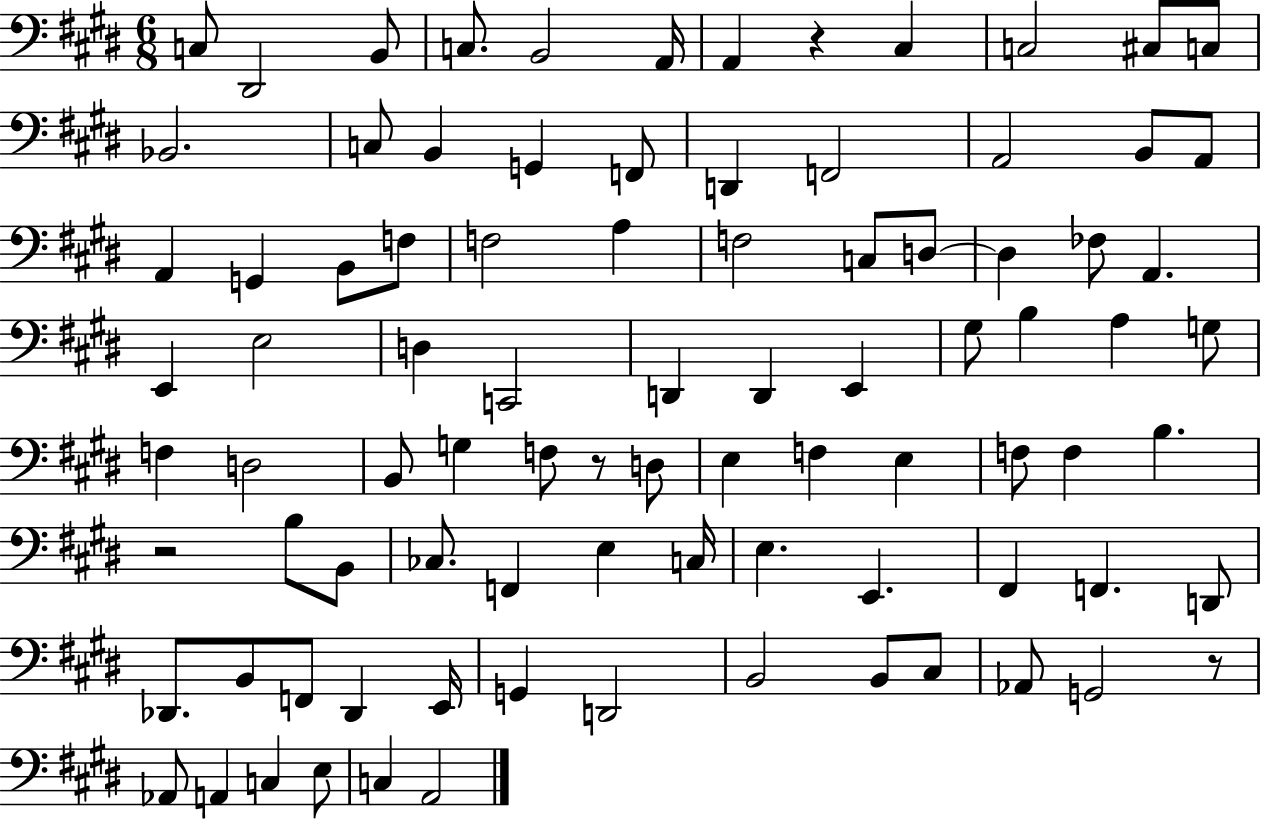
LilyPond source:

{
  \clef bass
  \numericTimeSignature
  \time 6/8
  \key e \major
  c8 dis,2 b,8 | c8. b,2 a,16 | a,4 r4 cis4 | c2 cis8 c8 | \break bes,2. | c8 b,4 g,4 f,8 | d,4 f,2 | a,2 b,8 a,8 | \break a,4 g,4 b,8 f8 | f2 a4 | f2 c8 d8~ | d4 fes8 a,4. | \break e,4 e2 | d4 c,2 | d,4 d,4 e,4 | gis8 b4 a4 g8 | \break f4 d2 | b,8 g4 f8 r8 d8 | e4 f4 e4 | f8 f4 b4. | \break r2 b8 b,8 | ces8. f,4 e4 c16 | e4. e,4. | fis,4 f,4. d,8 | \break des,8. b,8 f,8 des,4 e,16 | g,4 d,2 | b,2 b,8 cis8 | aes,8 g,2 r8 | \break aes,8 a,4 c4 e8 | c4 a,2 | \bar "|."
}